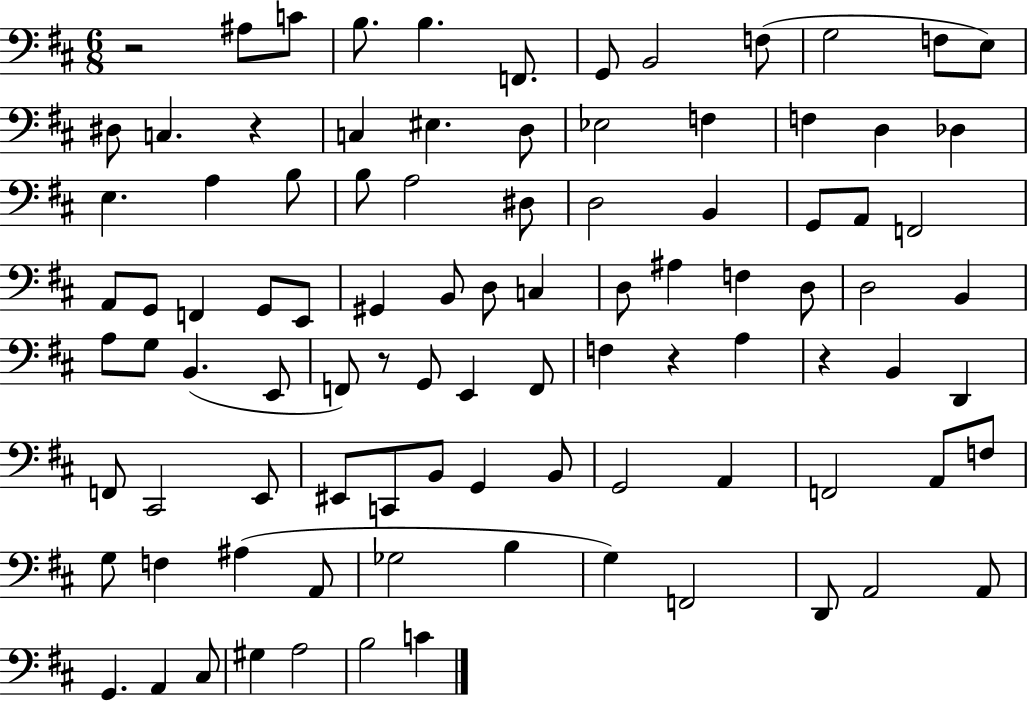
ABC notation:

X:1
T:
M:6/8
L:1/8
K:D clef=bass
z4 ^A, =C | B,3/2 B,3 =F,,3/2 | G,, B,,4 (=F, | G,4 =F, E,) |
^D, =C,3 z2 | =C,2 ^E,3 D, | _E,4 =F,2 | =F,2 D,2 _D,2 |
E,3 A,2 B, | B, A,4 ^D, | D,4 B,,2 | G,, A,, =F,,4 |
A,, G,, =F,,2 G,, E,, | ^G,,2 B,, D, =C,2 | D, ^A,2 =F,2 D, | D,4 B,,2 |
A, G, (B,,3 E,, | =F,,) z G,, E,,2 =F,, | =F,2 z2 A,2 | z2 B,,2 D,,2 |
=F,, C,,4 E,, | ^E,, =C,, B,, G,,2 B,, | G,,4 A,,2 | =F,,4 A,, =F, |
G, =F,2 (^A,2 =A,, | _G,4 B,2 | G,2) =F,,4 | D,, A,,4 A,, |
G,,3 A,,2 C, | ^G,2 A,4 | B,4 =C2 |]